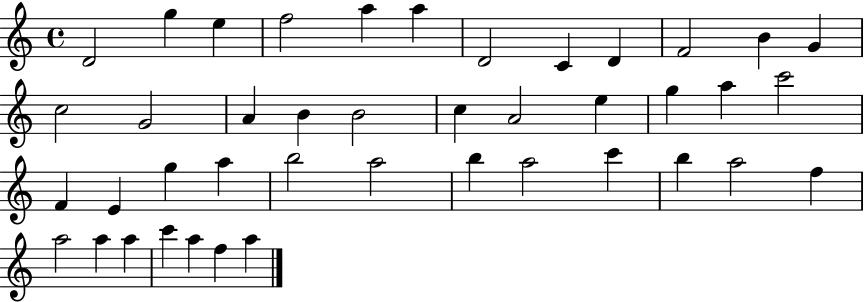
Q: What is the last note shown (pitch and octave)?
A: A5